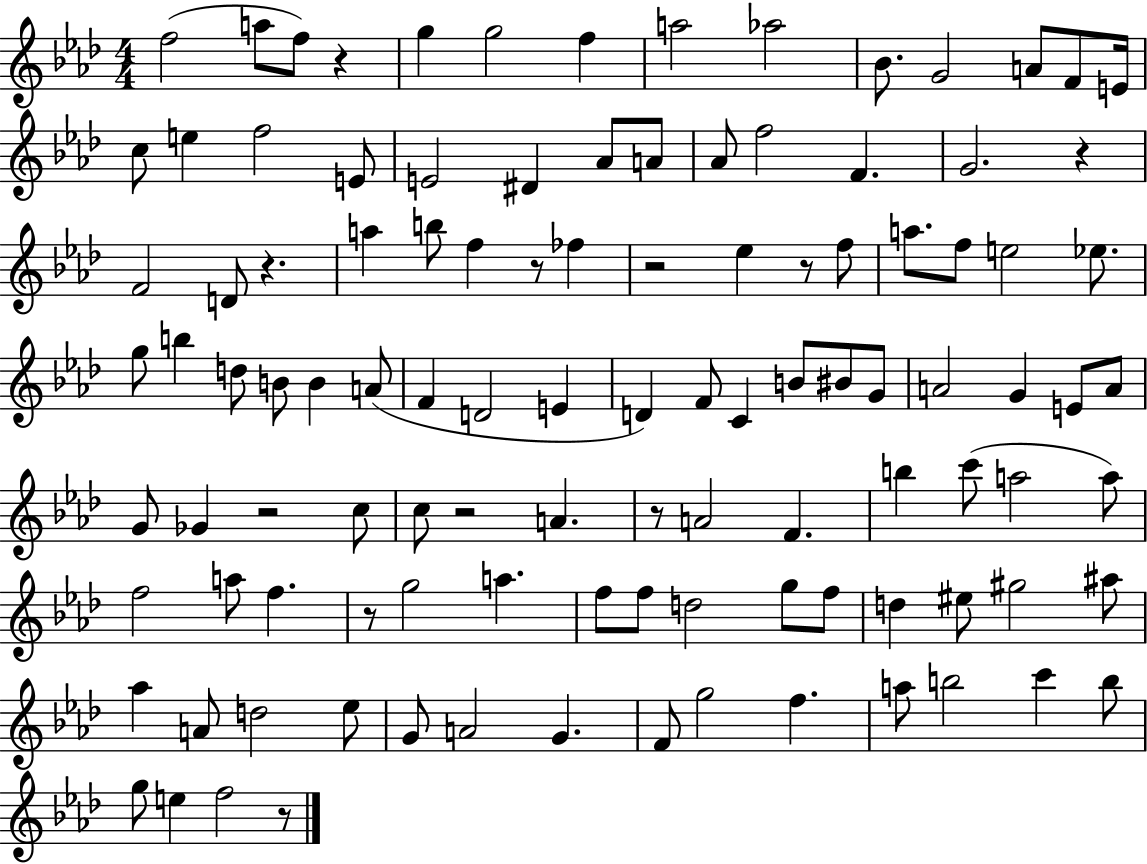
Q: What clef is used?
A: treble